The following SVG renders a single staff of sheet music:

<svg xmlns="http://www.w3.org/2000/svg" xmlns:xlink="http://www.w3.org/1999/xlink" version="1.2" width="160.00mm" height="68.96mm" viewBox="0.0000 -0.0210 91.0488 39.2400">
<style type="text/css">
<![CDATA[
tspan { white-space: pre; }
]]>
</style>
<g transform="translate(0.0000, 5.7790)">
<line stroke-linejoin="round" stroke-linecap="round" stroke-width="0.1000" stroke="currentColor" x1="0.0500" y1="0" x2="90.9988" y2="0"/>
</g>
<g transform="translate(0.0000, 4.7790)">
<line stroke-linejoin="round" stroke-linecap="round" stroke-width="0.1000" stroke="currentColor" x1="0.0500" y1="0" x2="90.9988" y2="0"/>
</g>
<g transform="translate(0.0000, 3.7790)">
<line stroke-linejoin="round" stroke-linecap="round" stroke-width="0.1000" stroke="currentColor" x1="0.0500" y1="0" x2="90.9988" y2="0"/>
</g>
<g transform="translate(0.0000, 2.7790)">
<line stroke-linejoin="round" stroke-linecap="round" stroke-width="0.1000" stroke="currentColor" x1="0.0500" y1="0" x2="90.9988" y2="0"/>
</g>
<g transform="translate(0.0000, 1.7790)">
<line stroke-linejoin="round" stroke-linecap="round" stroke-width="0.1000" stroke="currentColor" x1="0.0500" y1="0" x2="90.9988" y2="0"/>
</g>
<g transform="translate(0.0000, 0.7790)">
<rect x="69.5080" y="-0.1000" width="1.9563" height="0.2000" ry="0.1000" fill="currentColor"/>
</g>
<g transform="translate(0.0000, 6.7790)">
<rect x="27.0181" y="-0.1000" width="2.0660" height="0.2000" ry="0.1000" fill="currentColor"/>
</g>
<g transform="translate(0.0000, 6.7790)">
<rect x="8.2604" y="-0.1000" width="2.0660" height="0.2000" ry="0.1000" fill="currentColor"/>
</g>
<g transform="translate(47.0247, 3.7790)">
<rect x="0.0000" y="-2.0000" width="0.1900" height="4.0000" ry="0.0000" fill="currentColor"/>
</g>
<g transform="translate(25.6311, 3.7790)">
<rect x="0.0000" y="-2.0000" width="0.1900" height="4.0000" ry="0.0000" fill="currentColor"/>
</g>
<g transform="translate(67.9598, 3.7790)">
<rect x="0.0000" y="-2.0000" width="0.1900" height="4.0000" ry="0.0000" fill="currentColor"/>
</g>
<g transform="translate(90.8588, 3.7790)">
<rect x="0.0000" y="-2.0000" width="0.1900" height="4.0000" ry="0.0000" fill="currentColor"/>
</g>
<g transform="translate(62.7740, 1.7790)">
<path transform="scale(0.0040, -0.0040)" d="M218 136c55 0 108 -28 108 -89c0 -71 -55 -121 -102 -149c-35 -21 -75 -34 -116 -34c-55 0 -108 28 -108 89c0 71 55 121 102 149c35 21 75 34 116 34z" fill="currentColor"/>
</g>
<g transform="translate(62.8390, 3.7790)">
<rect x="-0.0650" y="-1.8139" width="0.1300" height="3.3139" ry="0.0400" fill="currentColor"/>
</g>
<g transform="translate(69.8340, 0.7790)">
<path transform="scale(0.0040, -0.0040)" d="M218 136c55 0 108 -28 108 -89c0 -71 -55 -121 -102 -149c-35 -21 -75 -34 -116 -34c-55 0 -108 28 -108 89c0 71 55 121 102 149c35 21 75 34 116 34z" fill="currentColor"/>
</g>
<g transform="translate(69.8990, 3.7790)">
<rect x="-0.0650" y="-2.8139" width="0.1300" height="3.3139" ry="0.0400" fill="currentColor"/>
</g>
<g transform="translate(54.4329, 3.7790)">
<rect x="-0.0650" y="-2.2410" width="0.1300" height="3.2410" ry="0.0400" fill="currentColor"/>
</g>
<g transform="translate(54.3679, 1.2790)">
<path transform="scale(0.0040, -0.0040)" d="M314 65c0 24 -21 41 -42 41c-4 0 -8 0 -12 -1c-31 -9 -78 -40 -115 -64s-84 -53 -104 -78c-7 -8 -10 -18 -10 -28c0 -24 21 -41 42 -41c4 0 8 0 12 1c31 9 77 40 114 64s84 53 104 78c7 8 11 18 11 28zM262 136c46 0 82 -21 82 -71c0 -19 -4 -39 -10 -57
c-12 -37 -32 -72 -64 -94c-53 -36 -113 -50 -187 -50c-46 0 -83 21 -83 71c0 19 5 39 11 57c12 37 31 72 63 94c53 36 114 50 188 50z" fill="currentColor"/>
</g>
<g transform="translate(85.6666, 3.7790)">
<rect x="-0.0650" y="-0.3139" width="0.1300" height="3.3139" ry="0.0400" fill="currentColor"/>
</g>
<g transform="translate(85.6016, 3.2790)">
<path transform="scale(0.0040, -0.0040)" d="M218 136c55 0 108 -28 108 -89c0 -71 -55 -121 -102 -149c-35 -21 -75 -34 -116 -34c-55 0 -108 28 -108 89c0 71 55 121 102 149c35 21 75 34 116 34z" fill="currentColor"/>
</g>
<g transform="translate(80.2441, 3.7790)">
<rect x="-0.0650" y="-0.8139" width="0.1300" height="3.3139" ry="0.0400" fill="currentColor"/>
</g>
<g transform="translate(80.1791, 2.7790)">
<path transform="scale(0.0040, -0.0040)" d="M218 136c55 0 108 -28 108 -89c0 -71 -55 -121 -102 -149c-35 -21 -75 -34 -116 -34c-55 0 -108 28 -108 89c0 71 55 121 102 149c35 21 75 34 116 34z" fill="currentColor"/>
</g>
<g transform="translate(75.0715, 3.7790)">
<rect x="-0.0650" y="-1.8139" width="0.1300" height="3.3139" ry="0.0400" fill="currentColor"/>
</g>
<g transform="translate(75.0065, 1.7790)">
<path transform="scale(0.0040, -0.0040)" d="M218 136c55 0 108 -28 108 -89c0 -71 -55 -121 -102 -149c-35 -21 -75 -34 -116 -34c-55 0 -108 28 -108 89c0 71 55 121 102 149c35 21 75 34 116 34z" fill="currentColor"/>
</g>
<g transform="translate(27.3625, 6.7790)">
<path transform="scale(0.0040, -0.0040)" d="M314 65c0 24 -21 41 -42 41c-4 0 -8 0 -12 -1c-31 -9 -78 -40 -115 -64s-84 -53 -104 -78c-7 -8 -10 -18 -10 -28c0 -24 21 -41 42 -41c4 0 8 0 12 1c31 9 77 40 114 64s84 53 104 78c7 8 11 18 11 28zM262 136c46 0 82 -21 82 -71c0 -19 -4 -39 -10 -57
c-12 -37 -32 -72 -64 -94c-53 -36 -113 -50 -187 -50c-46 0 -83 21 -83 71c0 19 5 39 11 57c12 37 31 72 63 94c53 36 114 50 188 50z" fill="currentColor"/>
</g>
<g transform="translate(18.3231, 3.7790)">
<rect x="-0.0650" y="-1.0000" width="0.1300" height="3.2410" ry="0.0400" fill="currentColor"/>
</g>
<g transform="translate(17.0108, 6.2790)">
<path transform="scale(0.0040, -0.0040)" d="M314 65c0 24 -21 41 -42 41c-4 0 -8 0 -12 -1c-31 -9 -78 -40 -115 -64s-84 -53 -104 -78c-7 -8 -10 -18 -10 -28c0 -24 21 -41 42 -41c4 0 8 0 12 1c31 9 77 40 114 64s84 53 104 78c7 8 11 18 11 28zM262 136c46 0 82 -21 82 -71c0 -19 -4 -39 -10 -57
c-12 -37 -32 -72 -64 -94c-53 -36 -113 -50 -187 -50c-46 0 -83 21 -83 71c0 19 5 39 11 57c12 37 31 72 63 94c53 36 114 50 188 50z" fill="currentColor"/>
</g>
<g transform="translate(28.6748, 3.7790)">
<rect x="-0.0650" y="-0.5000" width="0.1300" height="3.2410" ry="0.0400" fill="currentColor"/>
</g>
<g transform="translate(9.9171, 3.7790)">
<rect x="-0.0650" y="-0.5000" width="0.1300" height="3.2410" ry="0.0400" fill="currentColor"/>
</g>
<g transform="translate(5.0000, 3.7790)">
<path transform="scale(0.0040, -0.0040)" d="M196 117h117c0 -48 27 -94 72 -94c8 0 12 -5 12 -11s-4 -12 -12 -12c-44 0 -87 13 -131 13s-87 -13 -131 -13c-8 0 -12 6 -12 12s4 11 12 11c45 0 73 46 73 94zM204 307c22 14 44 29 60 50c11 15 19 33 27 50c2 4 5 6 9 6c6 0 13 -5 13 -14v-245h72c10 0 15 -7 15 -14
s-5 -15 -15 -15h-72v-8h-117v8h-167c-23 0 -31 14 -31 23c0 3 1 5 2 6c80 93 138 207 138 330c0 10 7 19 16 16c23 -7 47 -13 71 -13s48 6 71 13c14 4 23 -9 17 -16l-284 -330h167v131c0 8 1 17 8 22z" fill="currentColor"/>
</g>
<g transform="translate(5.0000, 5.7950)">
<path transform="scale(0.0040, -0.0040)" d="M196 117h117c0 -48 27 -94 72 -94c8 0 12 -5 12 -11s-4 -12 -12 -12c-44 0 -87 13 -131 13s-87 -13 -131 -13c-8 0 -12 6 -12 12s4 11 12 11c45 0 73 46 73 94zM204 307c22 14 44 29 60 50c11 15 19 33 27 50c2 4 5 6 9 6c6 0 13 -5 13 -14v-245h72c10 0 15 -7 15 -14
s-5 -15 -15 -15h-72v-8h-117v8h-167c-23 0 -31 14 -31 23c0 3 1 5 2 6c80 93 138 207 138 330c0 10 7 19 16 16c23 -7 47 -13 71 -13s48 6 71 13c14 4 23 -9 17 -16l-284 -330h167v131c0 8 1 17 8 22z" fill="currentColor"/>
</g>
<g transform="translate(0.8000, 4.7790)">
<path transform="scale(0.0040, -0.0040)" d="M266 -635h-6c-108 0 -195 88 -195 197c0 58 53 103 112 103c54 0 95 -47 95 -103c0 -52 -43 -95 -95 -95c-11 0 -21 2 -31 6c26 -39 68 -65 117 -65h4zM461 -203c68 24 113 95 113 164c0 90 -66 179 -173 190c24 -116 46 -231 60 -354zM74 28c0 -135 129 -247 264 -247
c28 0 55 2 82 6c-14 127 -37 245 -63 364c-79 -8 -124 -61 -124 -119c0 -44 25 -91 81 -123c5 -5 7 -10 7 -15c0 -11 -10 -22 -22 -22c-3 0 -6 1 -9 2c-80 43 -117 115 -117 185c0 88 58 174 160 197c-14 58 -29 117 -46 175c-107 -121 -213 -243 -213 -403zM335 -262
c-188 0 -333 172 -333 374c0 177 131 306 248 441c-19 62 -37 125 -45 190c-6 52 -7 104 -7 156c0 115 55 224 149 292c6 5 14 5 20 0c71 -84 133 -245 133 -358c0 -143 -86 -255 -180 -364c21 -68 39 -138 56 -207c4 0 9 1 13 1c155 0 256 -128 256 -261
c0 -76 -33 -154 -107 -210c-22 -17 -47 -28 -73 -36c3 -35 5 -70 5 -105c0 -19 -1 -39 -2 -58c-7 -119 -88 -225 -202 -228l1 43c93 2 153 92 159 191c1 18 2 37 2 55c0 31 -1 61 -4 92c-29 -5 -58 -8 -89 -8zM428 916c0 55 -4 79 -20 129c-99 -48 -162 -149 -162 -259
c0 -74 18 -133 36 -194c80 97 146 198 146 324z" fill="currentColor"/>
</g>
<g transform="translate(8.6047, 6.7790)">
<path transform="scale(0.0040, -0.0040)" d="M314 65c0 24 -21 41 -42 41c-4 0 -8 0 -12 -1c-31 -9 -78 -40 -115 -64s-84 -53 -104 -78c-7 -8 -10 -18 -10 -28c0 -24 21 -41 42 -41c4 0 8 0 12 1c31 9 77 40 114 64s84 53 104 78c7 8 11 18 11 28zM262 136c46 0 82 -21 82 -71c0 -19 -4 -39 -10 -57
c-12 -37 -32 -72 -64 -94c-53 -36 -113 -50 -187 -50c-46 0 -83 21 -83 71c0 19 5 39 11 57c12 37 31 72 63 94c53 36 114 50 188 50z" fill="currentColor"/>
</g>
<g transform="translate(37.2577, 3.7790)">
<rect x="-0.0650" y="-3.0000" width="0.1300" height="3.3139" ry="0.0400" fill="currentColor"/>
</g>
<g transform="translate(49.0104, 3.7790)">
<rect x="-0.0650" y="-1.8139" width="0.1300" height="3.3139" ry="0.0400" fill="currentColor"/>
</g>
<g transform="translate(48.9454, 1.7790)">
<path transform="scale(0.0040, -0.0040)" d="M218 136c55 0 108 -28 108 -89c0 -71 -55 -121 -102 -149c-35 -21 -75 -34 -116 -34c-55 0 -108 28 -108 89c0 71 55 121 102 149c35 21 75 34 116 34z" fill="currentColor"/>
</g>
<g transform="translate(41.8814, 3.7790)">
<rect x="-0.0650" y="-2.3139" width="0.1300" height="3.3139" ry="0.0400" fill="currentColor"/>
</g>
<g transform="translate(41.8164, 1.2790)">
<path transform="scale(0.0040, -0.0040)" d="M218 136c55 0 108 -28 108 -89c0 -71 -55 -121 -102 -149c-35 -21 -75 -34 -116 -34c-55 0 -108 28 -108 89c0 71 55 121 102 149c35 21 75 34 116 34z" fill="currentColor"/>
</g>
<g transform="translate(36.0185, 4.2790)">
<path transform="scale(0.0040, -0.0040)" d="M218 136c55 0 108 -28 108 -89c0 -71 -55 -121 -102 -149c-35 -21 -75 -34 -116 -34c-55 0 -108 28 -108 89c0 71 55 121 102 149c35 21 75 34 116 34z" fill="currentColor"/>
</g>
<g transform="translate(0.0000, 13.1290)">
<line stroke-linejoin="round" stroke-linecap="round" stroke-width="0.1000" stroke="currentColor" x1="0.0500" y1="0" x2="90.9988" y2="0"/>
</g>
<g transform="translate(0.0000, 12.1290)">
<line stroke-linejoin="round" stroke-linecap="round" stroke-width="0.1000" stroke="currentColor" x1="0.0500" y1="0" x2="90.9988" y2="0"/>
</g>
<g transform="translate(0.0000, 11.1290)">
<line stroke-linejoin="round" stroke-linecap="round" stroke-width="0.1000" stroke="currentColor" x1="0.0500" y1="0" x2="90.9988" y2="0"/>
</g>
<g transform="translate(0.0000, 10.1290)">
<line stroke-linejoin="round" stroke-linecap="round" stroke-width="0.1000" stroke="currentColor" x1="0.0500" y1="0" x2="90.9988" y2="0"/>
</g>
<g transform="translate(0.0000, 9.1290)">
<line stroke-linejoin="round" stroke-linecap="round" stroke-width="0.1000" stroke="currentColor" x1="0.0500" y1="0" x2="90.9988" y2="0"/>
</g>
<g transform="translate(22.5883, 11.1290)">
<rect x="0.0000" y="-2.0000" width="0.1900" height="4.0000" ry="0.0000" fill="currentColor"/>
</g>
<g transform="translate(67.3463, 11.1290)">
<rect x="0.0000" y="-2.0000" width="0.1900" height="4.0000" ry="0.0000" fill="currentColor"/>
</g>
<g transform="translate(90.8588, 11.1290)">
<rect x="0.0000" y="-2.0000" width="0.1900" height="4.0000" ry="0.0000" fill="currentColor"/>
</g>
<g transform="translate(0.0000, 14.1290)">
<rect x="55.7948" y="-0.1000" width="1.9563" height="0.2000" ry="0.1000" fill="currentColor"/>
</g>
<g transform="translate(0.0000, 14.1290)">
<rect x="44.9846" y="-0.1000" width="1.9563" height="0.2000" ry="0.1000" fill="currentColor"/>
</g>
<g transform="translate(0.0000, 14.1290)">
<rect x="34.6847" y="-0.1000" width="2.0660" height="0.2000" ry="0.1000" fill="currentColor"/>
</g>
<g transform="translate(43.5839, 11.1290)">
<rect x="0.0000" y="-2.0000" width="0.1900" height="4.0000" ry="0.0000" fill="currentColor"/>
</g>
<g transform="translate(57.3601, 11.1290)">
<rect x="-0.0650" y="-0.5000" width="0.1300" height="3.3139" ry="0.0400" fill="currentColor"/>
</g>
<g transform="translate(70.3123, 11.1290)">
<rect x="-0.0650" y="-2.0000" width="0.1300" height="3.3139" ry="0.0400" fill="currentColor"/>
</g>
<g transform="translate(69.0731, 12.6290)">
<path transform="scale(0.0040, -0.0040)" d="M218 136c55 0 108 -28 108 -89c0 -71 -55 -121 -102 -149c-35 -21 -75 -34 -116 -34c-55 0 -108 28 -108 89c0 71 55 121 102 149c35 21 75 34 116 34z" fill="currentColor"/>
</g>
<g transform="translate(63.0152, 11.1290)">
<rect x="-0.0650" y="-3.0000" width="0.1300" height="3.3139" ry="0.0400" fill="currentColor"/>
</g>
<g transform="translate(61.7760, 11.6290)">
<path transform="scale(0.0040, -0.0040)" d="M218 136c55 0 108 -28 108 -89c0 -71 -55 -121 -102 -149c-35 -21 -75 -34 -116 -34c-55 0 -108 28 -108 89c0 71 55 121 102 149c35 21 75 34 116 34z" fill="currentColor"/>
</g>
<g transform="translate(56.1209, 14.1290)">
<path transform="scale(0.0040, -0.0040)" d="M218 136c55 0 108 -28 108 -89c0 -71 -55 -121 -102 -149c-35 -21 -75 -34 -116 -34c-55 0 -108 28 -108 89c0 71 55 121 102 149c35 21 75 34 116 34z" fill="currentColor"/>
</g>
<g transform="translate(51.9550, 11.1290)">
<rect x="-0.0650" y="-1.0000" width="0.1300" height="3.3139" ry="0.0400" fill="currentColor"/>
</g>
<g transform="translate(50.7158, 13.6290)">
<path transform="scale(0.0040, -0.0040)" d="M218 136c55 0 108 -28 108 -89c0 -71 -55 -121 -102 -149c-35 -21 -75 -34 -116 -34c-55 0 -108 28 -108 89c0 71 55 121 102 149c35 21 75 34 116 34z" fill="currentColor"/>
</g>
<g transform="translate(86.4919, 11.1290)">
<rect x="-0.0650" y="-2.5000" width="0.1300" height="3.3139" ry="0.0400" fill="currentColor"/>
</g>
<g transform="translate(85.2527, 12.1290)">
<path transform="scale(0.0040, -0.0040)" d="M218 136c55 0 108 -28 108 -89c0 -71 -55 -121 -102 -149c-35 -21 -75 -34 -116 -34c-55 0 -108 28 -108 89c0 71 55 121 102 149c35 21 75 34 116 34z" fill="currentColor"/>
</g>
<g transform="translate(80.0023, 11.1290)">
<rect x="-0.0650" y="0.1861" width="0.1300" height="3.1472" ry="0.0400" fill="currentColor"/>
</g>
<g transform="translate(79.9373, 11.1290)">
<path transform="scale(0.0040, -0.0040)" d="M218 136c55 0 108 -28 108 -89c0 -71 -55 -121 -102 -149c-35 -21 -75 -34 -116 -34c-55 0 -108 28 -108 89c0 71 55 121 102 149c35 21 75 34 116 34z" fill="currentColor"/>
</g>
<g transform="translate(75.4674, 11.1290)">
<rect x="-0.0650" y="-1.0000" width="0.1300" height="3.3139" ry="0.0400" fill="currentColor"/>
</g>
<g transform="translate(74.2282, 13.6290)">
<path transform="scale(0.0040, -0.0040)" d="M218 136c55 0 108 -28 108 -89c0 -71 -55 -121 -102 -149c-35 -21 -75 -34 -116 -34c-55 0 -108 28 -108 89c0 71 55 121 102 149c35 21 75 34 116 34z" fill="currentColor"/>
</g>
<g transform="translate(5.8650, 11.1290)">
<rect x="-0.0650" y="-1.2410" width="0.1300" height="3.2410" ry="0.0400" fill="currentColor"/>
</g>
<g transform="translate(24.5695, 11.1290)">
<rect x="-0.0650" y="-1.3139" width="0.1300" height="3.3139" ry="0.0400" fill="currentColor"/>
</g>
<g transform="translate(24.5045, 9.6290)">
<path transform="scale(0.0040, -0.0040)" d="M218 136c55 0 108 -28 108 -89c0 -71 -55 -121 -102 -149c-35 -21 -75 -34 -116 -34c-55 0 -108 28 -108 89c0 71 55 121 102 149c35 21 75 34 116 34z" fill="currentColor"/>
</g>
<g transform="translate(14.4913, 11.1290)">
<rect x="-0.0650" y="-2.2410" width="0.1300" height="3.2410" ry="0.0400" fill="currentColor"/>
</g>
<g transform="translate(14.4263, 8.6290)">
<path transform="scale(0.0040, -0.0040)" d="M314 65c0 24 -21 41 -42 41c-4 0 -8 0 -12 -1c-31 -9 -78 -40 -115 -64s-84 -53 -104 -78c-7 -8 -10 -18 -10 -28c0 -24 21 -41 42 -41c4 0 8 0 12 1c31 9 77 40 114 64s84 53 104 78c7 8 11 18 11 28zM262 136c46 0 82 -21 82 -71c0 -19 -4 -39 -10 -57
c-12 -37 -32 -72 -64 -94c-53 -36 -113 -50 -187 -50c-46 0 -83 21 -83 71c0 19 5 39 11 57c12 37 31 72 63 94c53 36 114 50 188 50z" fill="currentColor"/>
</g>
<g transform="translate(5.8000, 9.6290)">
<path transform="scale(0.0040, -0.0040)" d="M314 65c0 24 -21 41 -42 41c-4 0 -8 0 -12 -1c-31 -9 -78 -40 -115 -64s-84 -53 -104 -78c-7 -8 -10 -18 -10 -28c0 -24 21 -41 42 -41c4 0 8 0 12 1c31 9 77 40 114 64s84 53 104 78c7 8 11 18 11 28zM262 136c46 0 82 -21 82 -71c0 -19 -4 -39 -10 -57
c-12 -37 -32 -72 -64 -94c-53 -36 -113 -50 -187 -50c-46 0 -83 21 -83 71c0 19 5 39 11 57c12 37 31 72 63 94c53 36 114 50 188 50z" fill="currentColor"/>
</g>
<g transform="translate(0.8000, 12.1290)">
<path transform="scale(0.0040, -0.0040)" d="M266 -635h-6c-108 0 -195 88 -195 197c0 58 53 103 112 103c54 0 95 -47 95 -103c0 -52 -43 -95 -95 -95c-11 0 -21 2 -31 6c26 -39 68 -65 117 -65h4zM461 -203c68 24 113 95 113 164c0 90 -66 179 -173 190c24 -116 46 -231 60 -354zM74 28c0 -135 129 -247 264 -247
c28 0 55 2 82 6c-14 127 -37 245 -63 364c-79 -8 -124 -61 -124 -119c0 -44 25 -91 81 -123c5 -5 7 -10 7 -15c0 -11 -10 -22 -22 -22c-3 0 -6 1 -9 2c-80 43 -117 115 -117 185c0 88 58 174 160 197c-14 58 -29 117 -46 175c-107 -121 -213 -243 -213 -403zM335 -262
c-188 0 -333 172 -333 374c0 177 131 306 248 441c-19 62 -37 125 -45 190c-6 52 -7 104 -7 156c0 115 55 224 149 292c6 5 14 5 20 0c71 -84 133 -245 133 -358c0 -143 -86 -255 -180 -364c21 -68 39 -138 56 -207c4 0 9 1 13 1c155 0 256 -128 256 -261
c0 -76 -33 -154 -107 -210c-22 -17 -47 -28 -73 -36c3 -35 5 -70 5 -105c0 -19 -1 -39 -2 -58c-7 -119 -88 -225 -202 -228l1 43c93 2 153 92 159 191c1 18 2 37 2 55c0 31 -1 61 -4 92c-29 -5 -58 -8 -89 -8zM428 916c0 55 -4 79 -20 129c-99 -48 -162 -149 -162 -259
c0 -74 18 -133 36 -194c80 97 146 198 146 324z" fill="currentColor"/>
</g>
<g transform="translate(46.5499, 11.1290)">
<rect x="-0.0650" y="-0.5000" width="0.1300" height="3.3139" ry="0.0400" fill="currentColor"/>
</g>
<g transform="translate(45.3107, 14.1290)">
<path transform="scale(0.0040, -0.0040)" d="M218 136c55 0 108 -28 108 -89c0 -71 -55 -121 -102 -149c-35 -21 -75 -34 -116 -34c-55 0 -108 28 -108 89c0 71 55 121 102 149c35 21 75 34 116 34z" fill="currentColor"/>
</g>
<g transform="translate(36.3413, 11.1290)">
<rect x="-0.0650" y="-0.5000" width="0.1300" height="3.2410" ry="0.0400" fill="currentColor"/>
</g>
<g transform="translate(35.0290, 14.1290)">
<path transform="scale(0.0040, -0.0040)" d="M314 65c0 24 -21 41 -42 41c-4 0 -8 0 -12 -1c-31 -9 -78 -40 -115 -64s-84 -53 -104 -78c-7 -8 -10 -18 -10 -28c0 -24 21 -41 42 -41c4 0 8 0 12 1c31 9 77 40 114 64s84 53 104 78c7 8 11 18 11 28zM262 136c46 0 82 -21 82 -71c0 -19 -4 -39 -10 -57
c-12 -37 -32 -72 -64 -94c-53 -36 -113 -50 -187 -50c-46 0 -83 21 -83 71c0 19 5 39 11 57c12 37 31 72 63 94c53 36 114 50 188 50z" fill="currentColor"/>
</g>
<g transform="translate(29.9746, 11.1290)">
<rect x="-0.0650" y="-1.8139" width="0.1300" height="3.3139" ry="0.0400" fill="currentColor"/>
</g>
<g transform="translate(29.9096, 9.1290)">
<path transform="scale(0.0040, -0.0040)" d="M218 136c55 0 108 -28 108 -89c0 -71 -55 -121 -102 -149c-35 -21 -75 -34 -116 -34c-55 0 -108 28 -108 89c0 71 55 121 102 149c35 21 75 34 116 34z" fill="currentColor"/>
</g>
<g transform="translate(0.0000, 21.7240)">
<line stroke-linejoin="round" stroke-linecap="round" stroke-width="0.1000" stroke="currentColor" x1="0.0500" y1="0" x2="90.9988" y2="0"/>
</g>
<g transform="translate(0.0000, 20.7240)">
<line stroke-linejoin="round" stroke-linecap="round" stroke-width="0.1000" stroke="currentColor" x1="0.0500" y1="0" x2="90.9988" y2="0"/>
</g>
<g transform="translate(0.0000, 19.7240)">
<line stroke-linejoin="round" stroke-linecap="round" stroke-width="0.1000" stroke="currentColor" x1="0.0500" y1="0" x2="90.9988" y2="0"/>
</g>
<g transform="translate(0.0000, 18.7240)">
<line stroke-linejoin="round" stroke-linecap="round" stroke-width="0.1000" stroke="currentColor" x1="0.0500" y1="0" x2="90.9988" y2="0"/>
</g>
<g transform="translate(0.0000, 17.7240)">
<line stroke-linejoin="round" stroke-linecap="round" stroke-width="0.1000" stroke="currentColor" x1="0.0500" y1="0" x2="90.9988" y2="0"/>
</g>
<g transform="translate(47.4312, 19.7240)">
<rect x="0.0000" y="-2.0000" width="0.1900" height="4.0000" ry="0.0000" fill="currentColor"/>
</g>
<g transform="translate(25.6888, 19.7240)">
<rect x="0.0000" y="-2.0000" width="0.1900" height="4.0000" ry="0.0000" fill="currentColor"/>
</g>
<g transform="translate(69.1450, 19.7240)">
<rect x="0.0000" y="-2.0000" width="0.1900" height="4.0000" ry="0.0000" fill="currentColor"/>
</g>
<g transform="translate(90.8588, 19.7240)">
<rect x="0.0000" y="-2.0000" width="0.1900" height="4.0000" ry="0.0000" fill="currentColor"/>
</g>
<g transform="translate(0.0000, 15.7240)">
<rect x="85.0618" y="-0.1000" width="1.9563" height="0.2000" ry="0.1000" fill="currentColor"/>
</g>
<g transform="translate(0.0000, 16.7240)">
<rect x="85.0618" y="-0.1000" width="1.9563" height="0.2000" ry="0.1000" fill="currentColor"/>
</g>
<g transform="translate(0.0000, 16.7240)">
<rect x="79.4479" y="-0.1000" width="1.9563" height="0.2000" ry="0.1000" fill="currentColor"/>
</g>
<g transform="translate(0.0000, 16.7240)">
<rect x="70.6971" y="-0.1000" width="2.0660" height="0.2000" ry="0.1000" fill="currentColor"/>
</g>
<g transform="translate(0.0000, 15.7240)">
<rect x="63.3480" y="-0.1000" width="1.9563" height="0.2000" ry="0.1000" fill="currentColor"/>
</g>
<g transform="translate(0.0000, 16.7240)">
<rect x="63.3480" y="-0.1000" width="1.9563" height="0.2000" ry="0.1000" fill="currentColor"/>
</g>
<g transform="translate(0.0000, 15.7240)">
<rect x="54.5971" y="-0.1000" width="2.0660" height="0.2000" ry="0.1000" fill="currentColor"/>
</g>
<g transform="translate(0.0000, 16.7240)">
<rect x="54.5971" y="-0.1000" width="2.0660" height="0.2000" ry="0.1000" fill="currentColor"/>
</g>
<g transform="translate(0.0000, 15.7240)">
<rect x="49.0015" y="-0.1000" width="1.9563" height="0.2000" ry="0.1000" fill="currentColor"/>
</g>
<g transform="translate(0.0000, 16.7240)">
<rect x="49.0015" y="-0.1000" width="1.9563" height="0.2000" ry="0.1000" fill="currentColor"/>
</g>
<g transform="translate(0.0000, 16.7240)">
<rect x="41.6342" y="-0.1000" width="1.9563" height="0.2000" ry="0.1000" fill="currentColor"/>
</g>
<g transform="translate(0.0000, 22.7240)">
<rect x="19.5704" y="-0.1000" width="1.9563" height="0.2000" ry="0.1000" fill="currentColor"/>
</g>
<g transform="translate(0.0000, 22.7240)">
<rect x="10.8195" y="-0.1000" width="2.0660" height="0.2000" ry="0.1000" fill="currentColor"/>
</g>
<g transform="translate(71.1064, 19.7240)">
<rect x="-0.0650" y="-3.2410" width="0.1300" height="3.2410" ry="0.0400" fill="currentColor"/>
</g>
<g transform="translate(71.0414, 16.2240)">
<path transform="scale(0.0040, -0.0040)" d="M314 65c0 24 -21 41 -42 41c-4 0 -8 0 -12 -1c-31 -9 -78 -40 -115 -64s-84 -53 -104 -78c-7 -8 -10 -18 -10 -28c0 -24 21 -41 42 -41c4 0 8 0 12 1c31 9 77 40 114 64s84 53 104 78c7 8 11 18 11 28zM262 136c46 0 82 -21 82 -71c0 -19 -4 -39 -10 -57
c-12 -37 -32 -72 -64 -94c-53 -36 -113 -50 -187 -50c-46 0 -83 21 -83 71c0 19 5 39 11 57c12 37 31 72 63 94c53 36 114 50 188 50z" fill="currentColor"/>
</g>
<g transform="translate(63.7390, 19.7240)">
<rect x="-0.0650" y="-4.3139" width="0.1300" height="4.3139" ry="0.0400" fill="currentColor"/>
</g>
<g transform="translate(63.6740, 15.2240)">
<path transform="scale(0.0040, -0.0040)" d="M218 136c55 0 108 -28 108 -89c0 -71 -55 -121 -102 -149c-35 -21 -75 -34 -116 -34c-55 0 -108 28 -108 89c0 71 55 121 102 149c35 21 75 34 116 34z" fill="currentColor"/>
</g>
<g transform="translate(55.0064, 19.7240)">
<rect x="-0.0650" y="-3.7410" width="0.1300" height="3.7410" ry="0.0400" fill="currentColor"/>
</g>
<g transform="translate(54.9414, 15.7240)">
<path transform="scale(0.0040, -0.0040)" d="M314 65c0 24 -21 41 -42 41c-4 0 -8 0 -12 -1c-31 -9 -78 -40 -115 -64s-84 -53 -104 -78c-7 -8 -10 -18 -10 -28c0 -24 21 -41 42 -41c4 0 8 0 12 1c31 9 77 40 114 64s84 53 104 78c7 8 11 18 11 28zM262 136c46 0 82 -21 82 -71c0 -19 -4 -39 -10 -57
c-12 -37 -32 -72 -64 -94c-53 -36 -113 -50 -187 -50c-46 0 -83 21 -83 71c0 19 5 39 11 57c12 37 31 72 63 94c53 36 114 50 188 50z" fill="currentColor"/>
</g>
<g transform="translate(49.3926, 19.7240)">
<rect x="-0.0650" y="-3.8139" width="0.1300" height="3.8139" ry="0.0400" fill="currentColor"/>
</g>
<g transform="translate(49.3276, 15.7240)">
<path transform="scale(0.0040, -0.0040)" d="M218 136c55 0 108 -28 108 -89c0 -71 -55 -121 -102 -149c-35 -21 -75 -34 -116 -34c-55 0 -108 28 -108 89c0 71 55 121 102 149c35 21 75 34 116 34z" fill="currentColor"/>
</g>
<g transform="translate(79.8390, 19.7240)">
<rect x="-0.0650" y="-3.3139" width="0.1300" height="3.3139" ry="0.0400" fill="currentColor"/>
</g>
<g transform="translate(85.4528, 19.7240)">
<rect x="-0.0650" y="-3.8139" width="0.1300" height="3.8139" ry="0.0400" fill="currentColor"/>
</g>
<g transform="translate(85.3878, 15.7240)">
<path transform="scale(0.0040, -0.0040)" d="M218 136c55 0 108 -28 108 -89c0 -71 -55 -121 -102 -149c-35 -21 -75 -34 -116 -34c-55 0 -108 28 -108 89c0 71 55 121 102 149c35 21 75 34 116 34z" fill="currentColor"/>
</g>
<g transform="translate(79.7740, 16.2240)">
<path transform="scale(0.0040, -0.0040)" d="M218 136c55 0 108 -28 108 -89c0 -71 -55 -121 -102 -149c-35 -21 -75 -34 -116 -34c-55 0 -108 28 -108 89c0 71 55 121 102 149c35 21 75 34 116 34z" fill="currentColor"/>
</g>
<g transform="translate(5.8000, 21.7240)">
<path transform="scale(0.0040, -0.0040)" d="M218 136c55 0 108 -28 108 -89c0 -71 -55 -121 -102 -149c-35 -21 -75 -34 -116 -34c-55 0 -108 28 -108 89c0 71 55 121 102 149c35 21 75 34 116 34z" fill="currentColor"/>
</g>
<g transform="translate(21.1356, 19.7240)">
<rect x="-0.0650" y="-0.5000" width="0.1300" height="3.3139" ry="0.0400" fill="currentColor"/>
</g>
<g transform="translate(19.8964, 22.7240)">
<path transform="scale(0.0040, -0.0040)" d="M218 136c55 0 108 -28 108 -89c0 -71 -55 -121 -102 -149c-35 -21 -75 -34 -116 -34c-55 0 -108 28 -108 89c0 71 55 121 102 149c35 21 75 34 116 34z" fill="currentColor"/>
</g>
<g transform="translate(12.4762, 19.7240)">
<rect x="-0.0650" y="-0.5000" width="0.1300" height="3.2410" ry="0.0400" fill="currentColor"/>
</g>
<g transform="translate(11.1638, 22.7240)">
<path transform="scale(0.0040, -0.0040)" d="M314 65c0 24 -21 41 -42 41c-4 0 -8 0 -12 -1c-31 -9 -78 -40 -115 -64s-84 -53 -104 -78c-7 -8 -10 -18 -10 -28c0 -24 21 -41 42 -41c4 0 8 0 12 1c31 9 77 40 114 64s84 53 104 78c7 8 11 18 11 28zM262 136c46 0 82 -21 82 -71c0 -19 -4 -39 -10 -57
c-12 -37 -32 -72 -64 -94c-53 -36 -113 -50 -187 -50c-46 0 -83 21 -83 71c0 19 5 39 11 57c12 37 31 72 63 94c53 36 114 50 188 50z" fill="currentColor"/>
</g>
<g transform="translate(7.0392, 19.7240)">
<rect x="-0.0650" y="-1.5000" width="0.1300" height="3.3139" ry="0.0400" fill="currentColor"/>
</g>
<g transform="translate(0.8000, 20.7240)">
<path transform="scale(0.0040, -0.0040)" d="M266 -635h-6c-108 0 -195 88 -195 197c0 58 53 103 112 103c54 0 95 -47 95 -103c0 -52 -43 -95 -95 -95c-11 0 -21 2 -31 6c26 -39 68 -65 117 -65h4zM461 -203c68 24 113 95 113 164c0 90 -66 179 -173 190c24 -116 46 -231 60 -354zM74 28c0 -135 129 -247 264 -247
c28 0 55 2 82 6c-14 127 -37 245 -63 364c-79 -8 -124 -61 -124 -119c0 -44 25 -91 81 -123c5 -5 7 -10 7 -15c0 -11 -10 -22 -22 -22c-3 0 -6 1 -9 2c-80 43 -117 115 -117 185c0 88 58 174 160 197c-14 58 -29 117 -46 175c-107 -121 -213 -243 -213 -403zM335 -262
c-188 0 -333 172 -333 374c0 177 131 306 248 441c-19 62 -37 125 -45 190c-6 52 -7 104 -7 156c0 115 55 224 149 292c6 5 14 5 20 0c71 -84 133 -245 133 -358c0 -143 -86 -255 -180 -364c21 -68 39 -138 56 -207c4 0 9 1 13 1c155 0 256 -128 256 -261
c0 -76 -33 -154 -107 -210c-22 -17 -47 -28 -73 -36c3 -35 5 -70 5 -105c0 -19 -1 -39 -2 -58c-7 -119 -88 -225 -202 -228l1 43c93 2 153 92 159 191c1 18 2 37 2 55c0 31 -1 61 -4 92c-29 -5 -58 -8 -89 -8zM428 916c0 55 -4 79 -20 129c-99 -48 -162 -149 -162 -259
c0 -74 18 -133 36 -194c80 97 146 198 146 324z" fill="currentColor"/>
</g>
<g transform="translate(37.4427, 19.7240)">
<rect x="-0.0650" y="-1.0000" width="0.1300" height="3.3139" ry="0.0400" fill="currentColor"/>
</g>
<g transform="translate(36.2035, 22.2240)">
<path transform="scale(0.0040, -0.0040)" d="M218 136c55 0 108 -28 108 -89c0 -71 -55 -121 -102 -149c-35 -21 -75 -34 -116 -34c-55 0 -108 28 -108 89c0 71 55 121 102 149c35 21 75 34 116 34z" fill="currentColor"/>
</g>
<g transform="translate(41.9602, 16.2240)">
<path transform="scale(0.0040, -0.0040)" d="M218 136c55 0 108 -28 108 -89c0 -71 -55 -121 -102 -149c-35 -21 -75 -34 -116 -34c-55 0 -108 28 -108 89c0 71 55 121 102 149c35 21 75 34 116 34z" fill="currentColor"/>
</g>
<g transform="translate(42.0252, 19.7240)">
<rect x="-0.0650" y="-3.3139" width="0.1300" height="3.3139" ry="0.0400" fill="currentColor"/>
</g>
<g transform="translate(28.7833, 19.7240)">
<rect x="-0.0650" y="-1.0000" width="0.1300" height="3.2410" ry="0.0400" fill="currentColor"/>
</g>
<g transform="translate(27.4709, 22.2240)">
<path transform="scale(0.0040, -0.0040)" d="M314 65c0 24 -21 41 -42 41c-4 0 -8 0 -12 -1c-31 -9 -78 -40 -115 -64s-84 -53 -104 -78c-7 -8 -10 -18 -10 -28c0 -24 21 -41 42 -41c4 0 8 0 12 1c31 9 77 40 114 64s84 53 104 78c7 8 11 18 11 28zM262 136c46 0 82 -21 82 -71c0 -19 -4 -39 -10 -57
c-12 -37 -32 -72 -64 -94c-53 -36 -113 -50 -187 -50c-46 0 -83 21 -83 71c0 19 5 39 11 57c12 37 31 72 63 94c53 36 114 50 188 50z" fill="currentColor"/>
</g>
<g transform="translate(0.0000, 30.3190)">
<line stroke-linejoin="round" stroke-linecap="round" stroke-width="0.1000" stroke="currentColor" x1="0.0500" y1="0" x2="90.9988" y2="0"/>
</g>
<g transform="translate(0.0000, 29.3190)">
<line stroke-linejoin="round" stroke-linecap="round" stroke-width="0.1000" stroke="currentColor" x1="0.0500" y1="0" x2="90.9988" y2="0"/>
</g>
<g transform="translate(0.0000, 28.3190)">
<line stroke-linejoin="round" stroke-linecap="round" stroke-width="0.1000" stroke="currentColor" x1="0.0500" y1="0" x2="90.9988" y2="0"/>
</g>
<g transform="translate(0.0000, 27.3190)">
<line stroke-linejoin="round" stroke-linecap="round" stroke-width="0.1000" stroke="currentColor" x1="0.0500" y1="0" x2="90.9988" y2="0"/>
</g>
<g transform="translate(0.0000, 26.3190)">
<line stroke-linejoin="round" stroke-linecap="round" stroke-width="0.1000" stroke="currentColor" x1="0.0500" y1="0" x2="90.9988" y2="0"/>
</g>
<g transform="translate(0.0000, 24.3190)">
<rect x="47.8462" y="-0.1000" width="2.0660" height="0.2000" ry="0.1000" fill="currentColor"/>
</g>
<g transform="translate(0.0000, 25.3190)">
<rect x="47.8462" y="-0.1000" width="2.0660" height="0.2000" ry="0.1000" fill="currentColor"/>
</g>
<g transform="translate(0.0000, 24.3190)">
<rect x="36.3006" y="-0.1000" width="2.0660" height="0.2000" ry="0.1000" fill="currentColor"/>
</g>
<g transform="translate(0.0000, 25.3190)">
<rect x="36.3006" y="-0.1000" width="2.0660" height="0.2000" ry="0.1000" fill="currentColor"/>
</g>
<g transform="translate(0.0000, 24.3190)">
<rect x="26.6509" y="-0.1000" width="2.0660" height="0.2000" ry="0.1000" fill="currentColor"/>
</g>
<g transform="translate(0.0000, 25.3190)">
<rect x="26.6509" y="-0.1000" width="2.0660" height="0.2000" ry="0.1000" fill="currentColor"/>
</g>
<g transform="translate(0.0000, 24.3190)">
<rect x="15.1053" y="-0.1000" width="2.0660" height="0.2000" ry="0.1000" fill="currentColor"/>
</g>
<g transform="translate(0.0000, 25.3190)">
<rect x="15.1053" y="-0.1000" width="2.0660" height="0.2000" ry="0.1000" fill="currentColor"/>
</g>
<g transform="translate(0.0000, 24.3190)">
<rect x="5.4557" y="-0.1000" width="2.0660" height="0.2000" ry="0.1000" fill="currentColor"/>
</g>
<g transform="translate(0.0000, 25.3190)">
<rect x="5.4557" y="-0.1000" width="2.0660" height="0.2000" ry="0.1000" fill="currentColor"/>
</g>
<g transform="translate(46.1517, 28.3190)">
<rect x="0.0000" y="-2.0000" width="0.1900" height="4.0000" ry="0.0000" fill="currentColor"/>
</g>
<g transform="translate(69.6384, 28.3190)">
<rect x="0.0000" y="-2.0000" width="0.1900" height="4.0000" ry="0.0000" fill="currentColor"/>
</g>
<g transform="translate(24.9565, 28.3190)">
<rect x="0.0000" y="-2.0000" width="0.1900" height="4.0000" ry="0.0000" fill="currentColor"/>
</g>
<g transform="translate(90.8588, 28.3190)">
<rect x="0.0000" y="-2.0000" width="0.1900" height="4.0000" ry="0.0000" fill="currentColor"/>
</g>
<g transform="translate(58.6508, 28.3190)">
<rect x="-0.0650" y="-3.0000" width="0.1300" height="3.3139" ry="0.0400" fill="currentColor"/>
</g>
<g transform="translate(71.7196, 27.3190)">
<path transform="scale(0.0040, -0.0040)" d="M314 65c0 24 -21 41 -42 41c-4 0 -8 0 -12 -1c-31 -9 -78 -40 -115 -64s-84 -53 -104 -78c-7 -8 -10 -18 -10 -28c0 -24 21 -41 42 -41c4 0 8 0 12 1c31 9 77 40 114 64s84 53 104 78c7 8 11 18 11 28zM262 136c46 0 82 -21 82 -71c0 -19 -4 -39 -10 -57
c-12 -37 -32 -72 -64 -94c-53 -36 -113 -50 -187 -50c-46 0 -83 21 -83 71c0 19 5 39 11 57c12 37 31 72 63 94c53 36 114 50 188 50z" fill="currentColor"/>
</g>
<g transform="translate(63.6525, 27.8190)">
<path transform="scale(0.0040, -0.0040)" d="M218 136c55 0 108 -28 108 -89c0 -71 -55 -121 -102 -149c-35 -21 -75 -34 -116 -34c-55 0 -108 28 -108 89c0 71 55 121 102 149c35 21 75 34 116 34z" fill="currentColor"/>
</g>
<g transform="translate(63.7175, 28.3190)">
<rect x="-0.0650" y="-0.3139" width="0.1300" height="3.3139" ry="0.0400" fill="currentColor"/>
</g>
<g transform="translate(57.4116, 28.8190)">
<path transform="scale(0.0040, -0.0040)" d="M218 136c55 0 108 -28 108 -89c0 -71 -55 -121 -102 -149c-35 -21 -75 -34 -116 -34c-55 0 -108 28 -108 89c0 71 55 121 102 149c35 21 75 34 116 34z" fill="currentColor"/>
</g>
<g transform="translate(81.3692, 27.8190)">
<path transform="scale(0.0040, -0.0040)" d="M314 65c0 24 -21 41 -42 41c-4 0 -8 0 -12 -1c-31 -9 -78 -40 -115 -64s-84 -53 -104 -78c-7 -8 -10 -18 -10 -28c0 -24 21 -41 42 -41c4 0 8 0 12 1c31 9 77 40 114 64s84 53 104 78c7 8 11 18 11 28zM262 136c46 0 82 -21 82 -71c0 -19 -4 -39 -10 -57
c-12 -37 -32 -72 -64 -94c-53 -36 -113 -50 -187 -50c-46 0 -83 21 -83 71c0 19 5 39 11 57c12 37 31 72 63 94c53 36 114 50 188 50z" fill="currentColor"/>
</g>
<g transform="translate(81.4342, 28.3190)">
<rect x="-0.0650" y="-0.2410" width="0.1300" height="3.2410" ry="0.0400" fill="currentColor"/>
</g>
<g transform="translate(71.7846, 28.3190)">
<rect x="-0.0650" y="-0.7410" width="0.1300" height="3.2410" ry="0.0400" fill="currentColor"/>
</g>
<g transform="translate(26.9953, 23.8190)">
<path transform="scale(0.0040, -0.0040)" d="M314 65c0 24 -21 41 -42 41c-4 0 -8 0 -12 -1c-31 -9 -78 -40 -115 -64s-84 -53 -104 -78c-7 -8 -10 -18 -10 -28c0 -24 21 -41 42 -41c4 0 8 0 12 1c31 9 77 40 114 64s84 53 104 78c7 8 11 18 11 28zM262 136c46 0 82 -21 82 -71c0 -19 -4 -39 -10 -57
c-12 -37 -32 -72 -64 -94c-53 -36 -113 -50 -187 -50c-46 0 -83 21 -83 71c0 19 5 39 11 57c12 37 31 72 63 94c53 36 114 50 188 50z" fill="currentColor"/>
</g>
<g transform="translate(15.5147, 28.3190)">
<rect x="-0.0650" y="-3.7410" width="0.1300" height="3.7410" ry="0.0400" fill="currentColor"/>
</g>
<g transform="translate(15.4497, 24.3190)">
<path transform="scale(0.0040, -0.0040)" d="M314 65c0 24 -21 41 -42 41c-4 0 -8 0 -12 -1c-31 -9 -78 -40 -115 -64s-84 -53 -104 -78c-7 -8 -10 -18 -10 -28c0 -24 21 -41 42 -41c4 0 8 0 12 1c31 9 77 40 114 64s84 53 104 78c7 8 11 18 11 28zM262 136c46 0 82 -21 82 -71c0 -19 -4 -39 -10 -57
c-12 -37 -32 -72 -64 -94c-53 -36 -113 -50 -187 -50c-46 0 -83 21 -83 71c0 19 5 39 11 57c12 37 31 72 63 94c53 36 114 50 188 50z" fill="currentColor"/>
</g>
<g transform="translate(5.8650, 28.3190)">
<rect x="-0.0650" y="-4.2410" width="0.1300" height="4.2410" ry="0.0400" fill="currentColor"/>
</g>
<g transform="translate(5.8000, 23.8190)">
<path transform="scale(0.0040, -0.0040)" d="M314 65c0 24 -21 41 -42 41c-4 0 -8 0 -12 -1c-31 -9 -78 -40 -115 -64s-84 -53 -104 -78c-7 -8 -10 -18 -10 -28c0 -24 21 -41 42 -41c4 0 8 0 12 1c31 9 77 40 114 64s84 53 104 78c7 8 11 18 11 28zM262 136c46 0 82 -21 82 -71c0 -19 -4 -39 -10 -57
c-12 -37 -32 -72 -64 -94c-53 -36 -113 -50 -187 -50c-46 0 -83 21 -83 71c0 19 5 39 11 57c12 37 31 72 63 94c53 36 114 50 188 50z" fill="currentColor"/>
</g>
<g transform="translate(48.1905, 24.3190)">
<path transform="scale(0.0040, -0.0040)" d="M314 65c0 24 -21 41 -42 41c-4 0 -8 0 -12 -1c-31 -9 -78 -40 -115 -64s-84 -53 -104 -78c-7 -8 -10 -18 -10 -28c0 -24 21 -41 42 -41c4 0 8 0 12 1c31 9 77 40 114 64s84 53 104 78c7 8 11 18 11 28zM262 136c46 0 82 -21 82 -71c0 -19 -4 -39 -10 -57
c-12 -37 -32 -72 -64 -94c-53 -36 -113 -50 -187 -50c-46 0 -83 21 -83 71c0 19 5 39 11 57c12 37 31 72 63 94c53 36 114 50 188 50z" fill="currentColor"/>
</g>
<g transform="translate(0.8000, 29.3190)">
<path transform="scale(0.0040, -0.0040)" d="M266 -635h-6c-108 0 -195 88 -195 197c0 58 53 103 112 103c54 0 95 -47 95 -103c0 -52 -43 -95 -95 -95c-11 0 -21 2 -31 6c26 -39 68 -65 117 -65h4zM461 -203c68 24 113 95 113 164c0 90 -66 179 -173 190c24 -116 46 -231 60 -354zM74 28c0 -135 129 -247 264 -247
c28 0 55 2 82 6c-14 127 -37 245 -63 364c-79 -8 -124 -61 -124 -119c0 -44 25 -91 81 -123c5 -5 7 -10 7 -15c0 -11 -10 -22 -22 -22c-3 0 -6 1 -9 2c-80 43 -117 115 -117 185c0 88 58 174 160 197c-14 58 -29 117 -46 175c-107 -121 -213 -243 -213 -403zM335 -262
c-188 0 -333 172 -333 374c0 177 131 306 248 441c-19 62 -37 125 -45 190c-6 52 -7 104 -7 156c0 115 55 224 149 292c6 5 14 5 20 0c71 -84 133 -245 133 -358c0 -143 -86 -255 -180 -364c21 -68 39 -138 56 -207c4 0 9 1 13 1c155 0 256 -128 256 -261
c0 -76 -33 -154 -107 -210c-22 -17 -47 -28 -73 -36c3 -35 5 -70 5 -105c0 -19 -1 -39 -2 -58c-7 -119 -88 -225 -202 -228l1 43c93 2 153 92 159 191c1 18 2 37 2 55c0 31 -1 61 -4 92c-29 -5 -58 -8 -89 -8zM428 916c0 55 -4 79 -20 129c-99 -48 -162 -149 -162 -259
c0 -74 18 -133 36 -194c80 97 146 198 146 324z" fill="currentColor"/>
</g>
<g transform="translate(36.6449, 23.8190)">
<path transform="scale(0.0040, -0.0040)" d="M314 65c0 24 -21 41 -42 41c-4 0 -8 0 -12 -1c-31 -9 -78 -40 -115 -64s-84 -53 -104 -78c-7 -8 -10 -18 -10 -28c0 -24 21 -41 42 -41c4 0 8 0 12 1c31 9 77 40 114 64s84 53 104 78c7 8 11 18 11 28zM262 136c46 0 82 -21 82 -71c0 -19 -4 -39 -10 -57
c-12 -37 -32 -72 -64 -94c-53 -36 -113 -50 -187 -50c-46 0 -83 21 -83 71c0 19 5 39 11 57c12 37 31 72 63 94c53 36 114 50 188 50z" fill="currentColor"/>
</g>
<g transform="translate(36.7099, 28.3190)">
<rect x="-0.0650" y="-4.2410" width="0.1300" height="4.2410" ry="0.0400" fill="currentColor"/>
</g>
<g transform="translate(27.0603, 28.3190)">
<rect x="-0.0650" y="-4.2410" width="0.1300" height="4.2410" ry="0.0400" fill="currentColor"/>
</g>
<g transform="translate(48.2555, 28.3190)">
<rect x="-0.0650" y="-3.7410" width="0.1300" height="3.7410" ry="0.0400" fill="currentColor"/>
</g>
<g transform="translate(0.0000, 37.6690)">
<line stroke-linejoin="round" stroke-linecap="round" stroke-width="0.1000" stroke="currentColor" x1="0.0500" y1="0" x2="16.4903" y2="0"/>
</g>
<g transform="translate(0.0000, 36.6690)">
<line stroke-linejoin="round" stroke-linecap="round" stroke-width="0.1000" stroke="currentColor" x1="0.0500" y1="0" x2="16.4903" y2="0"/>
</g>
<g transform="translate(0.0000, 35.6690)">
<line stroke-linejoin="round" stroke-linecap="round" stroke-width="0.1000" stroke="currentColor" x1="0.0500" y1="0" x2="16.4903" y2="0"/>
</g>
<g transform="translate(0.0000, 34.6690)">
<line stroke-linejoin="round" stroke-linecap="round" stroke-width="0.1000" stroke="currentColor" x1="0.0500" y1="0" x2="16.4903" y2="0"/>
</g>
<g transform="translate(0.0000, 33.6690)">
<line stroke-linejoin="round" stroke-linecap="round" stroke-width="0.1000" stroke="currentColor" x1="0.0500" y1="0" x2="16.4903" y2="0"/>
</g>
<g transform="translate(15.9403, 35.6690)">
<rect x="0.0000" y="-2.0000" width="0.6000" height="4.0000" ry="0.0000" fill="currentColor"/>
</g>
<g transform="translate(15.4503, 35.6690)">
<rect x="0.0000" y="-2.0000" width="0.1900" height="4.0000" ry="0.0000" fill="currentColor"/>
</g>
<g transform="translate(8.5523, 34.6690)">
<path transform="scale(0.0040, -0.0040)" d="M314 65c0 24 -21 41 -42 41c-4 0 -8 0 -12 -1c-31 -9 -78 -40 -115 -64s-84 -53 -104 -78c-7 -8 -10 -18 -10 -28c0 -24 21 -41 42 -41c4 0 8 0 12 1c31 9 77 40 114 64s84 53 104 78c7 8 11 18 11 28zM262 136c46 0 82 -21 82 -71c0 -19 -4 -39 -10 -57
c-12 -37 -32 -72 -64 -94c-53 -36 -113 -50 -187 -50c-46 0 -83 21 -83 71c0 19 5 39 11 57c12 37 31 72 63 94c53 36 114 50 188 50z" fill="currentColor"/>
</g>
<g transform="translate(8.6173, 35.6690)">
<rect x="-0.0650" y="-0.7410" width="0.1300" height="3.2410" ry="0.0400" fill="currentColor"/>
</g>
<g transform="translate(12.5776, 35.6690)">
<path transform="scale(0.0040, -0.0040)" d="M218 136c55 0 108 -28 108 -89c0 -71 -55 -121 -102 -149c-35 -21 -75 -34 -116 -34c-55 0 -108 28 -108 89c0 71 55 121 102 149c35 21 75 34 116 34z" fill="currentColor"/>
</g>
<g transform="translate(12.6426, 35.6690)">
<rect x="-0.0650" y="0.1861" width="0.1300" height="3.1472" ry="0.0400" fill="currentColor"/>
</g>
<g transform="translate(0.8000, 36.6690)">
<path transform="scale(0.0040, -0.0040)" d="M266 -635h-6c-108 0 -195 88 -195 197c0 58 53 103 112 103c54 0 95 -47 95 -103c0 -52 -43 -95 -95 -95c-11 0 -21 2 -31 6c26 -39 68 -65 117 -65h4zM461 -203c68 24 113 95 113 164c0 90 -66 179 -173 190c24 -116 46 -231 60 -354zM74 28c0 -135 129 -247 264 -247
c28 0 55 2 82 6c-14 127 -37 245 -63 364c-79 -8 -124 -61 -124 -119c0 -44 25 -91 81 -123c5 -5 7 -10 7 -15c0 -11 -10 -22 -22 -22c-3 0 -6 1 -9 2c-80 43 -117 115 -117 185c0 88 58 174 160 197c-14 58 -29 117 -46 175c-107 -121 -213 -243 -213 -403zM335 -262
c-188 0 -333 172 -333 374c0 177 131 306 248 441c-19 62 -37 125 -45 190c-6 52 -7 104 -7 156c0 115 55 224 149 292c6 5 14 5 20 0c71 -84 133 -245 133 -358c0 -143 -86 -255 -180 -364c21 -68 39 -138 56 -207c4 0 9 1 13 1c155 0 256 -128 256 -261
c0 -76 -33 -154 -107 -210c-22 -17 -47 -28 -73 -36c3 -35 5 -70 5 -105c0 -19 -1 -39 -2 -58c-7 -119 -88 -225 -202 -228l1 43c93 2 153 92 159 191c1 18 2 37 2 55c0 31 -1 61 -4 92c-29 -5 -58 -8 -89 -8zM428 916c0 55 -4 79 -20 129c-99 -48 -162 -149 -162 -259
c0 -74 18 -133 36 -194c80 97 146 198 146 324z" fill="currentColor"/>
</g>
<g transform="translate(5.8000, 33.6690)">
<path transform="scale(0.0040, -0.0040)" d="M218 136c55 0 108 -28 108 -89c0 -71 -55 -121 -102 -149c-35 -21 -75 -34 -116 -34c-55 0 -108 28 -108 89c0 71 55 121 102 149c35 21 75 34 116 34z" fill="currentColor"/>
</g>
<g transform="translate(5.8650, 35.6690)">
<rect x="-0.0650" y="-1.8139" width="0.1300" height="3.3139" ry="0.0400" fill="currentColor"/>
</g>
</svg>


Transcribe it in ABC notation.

X:1
T:
M:4/4
L:1/8
K:C
C4 D4 | C4 A2 g2 | f2 g4 f2 | a2 f2 d2 c2 |
e4 g4 | e2 f2 C4 | C2 D2 C2 A2 | F2 D2 B2 G2 |
E2 C4 C2 | D4 D2 b2 | c'2 c'4 d'2 | b4 b2 c'2 |
d'4 c'4 | d'4 d'4 | c'4 A2 c2 | d4 c4 |
f2 d4 B2 |]